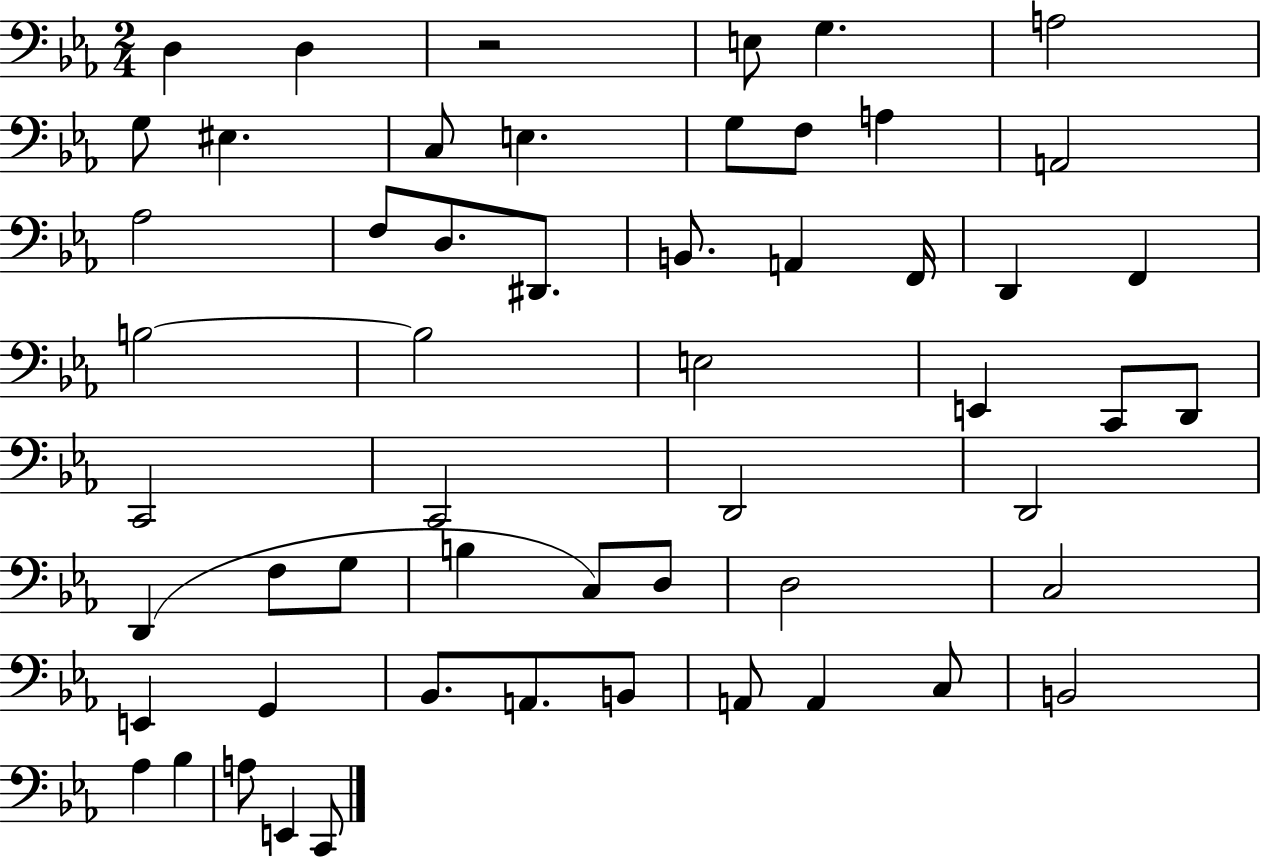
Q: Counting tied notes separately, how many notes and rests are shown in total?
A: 55